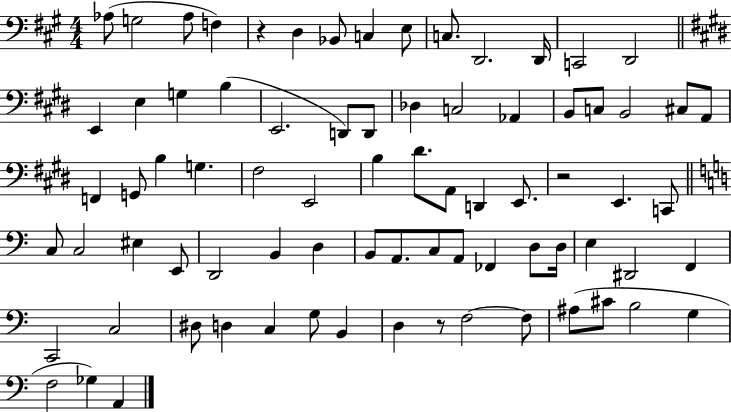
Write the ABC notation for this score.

X:1
T:
M:4/4
L:1/8
K:A clef=bass
(_A, =G,4 _A, =F,2) | z2 D,2 _B,, =C,2 E, | =C,3/2 D,,6 D,,/2 | =C,,4 D,,4 ||
K:E clef=bass
E,,2 E,2 =G,2 (B,2 | E,,6 =D,,) =D,, | _D,2 =C,4 _A,,2 | B,, =C, B,,4 ^C, A,, |
=F,,2 =G,, B,2 =G,3 | F,4 E,,4 | B,2 D3/2 A,, =D,,2 E,,3/2 | z4 E,,3 =C,, ||
K:Am clef=bass
C, C,4 ^E,2 =E,, | D,,4 B,,2 D,2 | B,, A,,3/2 C, A,, _F,,2 D, D,/2 | E,2 ^D,,4 F,,2 |
C,,4 C,4 | ^D, =D,2 C,2 G, B,,2 | D,2 z F,4- F, | (^A, ^C B,4 G,2 |
F,4 _G,2) A,,2 |]